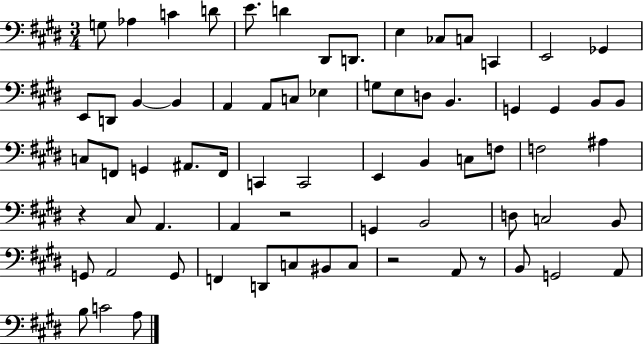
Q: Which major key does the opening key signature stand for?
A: E major